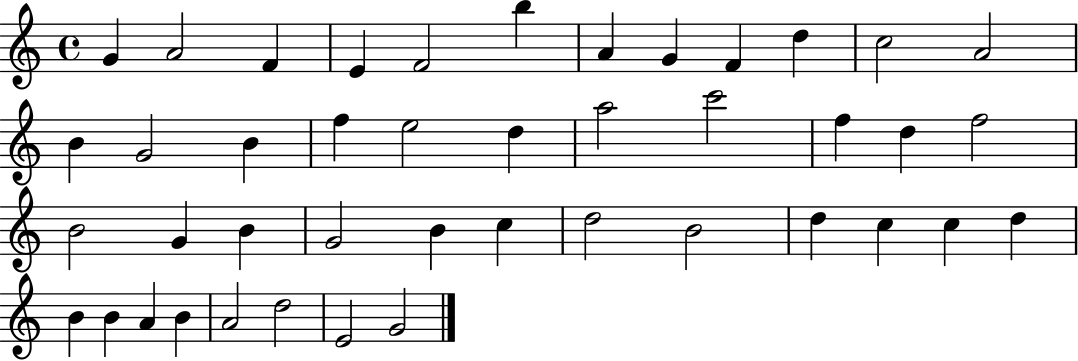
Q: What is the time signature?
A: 4/4